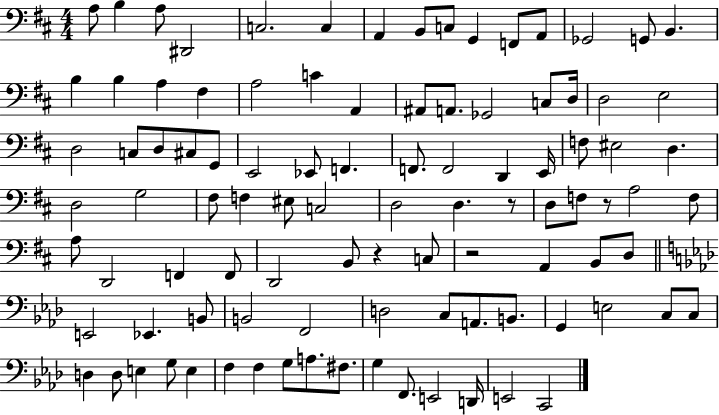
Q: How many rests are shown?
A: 4